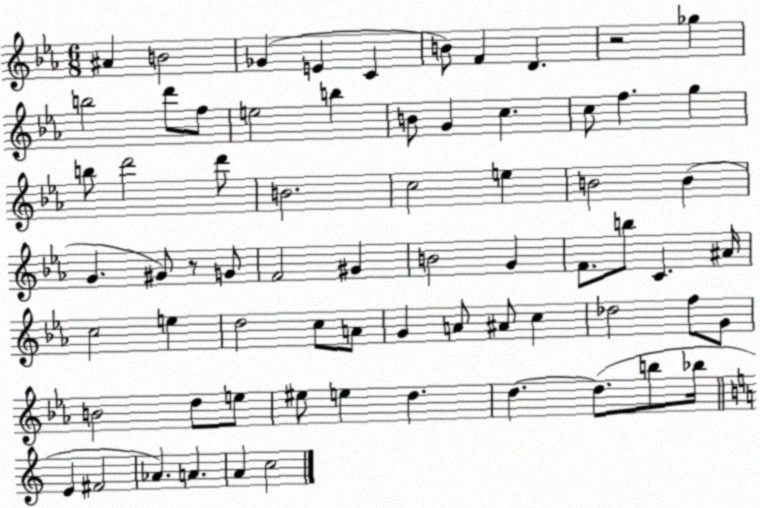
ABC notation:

X:1
T:
M:6/8
L:1/8
K:Eb
^A2 =B4 | (_G2 =E2 C2 | =B) F2 D3 | z4 _g2 |
=b4 d' f | =e4 =b2 | =B G2 c3 | c f3 g2 |
=b d'4 d' | =B6 | c4 =e2 | =B4 (=B2 |
G3 ^G) z =G | F4 ^G2 | =B4 G2 | F3/2 =b C3 ^A/2 |
c4 =e2 | d4 c =A | G2 =A ^A c2 | _d4 f G |
=B4 d =e | ^e =e2 d3 | d3- (d3/2 =b _b/2 ||
K:C
E2 ^F4 | _A3) =A3 | A2 c4 |]